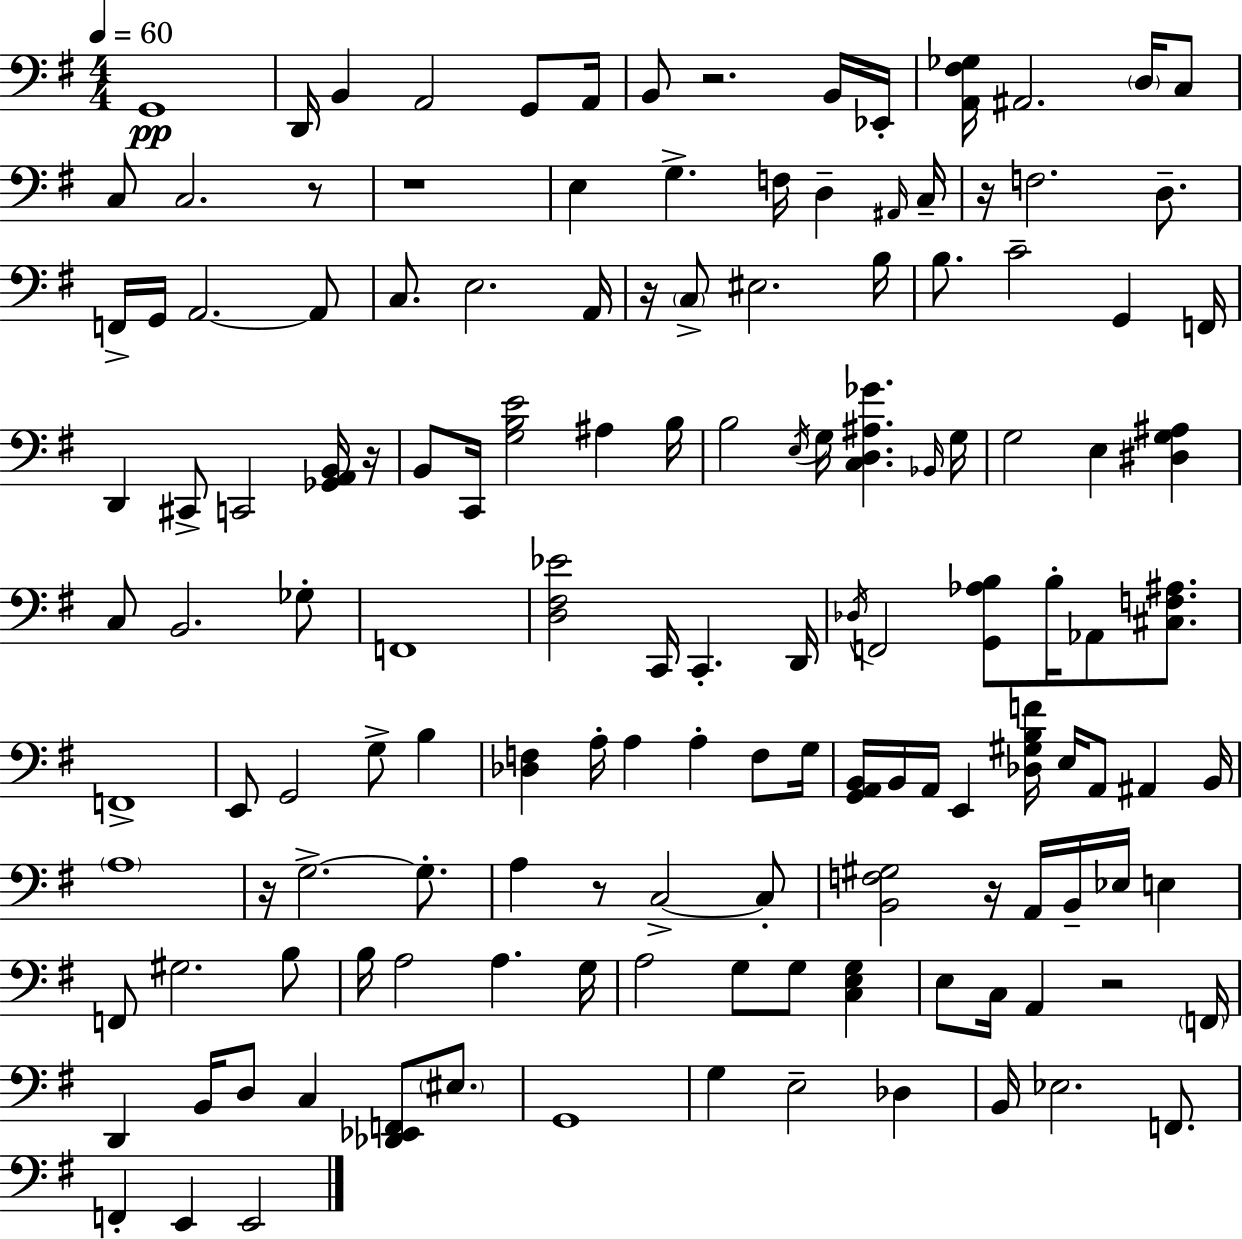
G2/w D2/s B2/q A2/h G2/e A2/s B2/e R/h. B2/s Eb2/s [A2,F#3,Gb3]/s A#2/h. D3/s C3/e C3/e C3/h. R/e R/w E3/q G3/q. F3/s D3/q {A#2/s} C3/s R/s F3/h. D3/e. F2/s G2/s A2/h. A2/e C3/e. E3/h. A2/s R/s C3/e E#3/h. B3/s B3/e. C4/h G2/q F2/s D2/q C#2/e C2/h [Gb2,A2,B2]/s R/s B2/e C2/s [G3,B3,E4]/h A#3/q B3/s B3/h {E3/s} G3/s [C3,D3,A#3,Gb4]/q. {Bb2/s} G3/s G3/h E3/q [D#3,G3,A#3]/q C3/e B2/h. Gb3/e F2/w [D3,F#3,Eb4]/h C2/s C2/q. D2/s {Db3/s} F2/h [G2,Ab3,B3]/e B3/s Ab2/e [C#3,F3,A#3]/e. F2/w E2/e G2/h G3/e B3/q [Db3,F3]/q A3/s A3/q A3/q F3/e G3/s [G2,A2,B2]/s B2/s A2/s E2/q [Db3,G#3,B3,F4]/s E3/s A2/e A#2/q B2/s A3/w R/s G3/h. G3/e. A3/q R/e C3/h C3/e [B2,F3,G#3]/h R/s A2/s B2/s Eb3/s E3/q F2/e G#3/h. B3/e B3/s A3/h A3/q. G3/s A3/h G3/e G3/e [C3,E3,G3]/q E3/e C3/s A2/q R/h F2/s D2/q B2/s D3/e C3/q [Db2,Eb2,F2]/e E#3/e. G2/w G3/q E3/h Db3/q B2/s Eb3/h. F2/e. F2/q E2/q E2/h